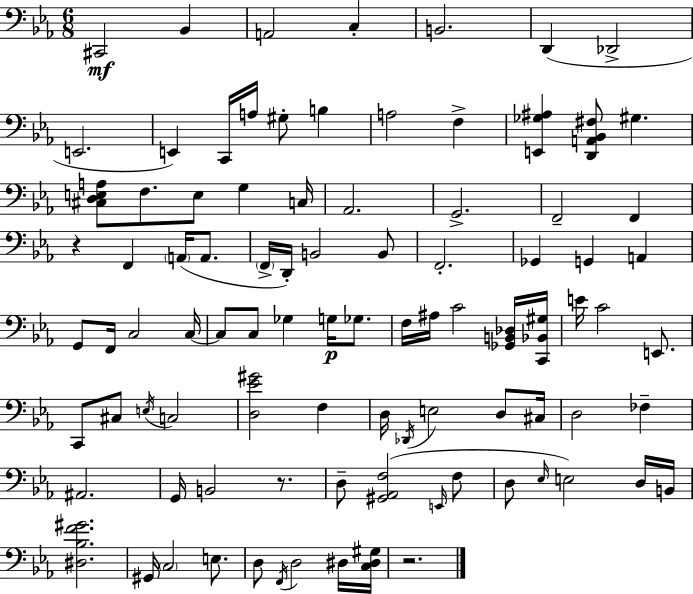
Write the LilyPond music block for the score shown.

{
  \clef bass
  \numericTimeSignature
  \time 6/8
  \key c \minor
  cis,2\mf bes,4 | a,2 c4-. | b,2. | d,4( des,2-> | \break e,2. | e,4) c,16 a16 gis8-. b4 | a2 f4-> | <e, ges ais>4 <d, a, bes, fis>8 gis4. | \break <cis d e a>8 f8. e8 g4 c16 | aes,2. | g,2.-> | f,2-- f,4 | \break r4 f,4 \parenthesize a,16( a,8. | \parenthesize f,16-> d,16-.) b,2 b,8 | f,2.-. | ges,4 g,4 a,4 | \break g,8 f,16 c2 c16~ | c8 c8 ges4 g16\p ges8. | f16 ais16 c'2 <ges, b, des>16 <c, bes, gis>16 | e'16 c'2 e,8. | \break c,8 cis8 \acciaccatura { e16 } c2 | <d ees' gis'>2 f4 | d16 \acciaccatura { des,16 } e2 d8 cis16 | d2 fes4-- | \break ais,2. | g,16 b,2 r8. | d8-- <gis, aes, f>2( \grace { e,16 } f8 | d8 \grace { ees16 } e2) d16 b,16 | \break <dis bes f' gis'>2. | gis,16 \parenthesize c2 e8. | d8 \acciaccatura { f,16 } d2 dis16 <c dis gis>16 | r2. | \break \bar "|."
}